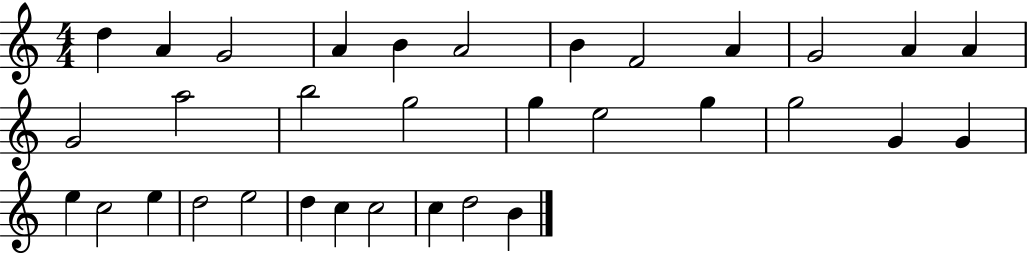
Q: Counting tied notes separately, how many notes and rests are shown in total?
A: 33